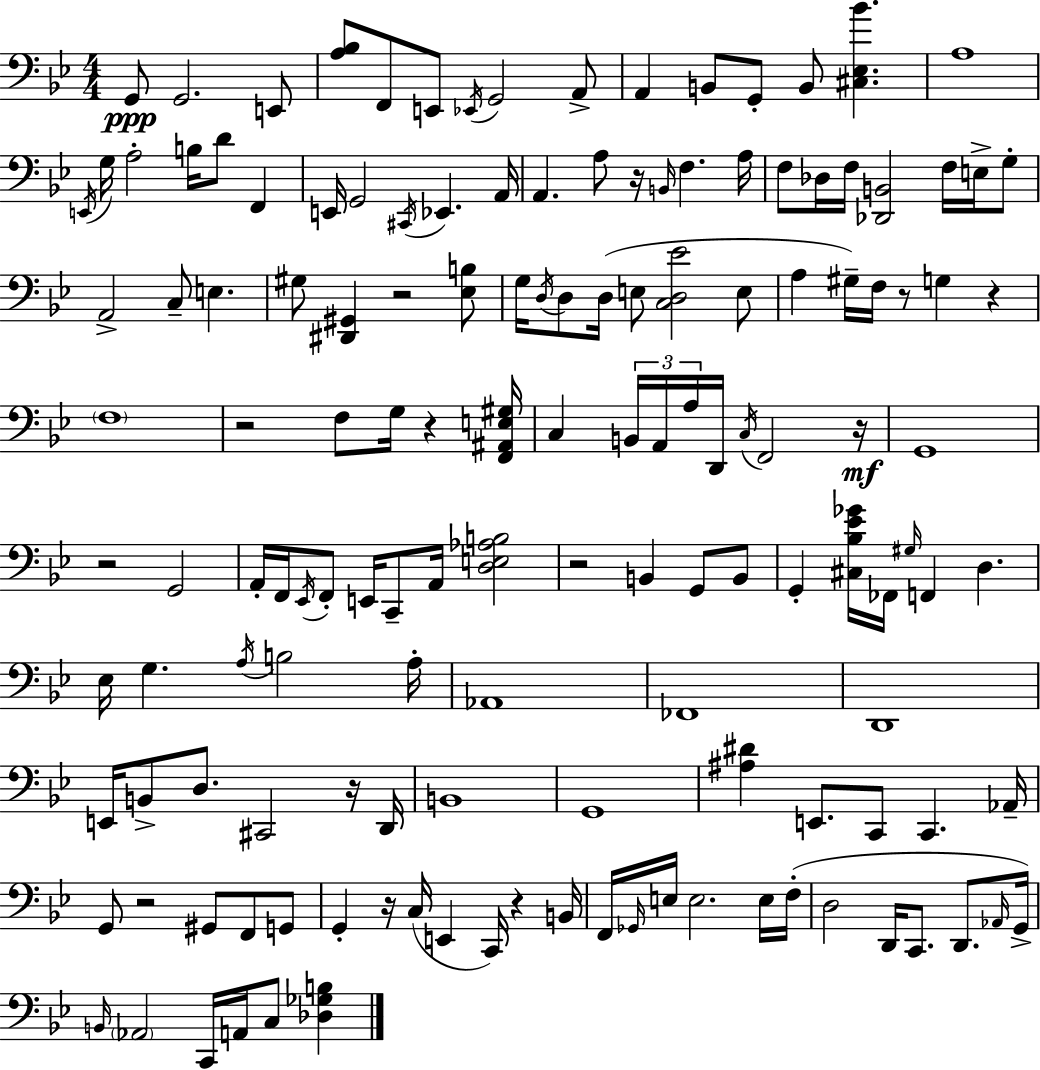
G2/e G2/h. E2/e [A3,Bb3]/e F2/e E2/e {Eb2/s} G2/h A2/e A2/q B2/e G2/e B2/e [C#3,Eb3,Bb4]/q. A3/w {E2/s} G3/s A3/h B3/s D4/e F2/q E2/s G2/h {C#2/s} Eb2/q. A2/s A2/q. A3/e R/s {B2/s} F3/q. A3/s F3/e Db3/s F3/s [Db2,B2]/h F3/s E3/s G3/e A2/h C3/e E3/q. G#3/e [D#2,G#2]/q R/h [Eb3,B3]/e G3/s {D3/s} D3/e D3/s E3/e [C3,D3,Eb4]/h E3/e A3/q G#3/s F3/s R/e G3/q R/q F3/w R/h F3/e G3/s R/q [F2,A#2,E3,G#3]/s C3/q 3(B2/s A2/s A3/s) D2/s {C3/s} F2/h R/s G2/w R/h G2/h A2/s F2/s {Eb2/s} F2/e E2/s C2/e A2/s [D3,E3,Ab3,B3]/h R/h B2/q G2/e B2/e G2/q [C#3,Bb3,Eb4,Gb4]/s Fb2/s {G#3/s} F2/q D3/q. Eb3/s G3/q. {A3/s} B3/h A3/s Ab2/w Fb2/w D2/w E2/s B2/e D3/e. C#2/h R/s D2/s B2/w G2/w [A#3,D#4]/q E2/e. C2/e C2/q. Ab2/s G2/e R/h G#2/e F2/e G2/e G2/q R/s C3/s E2/q C2/s R/q B2/s F2/s {Gb2/s} E3/s E3/h. E3/s F3/s D3/h D2/s C2/e. D2/e. {Ab2/s} G2/s {B2/s} Ab2/h C2/s A2/s C3/e [Db3,Gb3,B3]/q